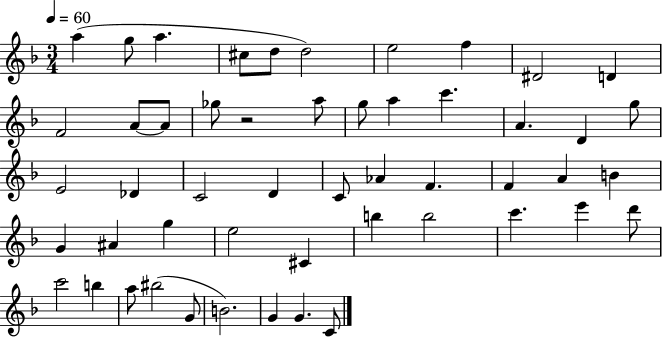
A5/q G5/e A5/q. C#5/e D5/e D5/h E5/h F5/q D#4/h D4/q F4/h A4/e A4/e Gb5/e R/h A5/e G5/e A5/q C6/q. A4/q. D4/q G5/e E4/h Db4/q C4/h D4/q C4/e Ab4/q F4/q. F4/q A4/q B4/q G4/q A#4/q G5/q E5/h C#4/q B5/q B5/h C6/q. E6/q D6/e C6/h B5/q A5/e B#5/h G4/e B4/h. G4/q G4/q. C4/e